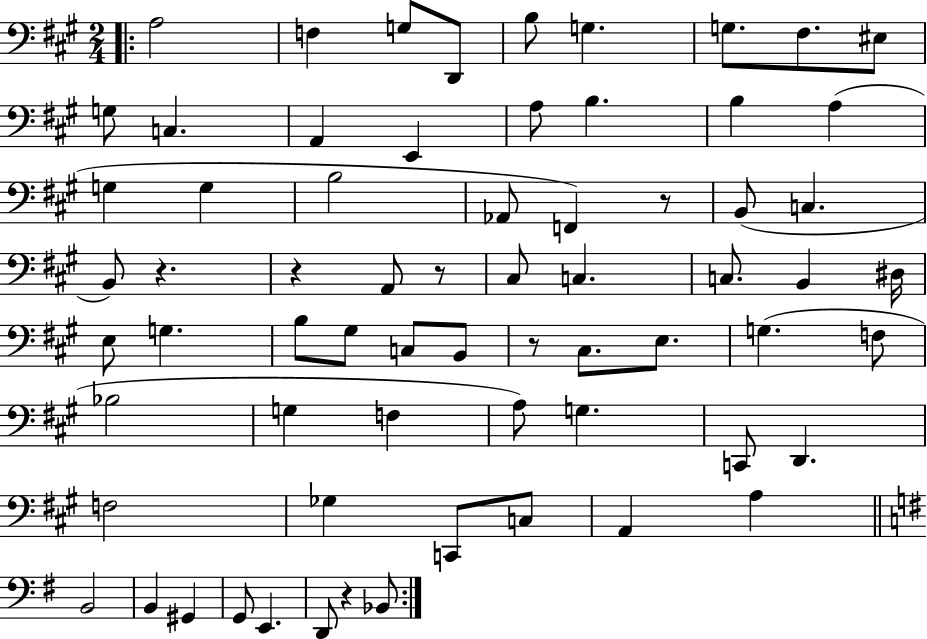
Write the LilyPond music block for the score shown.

{
  \clef bass
  \numericTimeSignature
  \time 2/4
  \key a \major
  \repeat volta 2 { \bar ".|:" a2 | f4 g8 d,8 | b8 g4. | g8. fis8. eis8 | \break g8 c4. | a,4 e,4 | a8 b4. | b4 a4( | \break g4 g4 | b2 | aes,8 f,4) r8 | b,8( c4. | \break b,8) r4. | r4 a,8 r8 | cis8 c4. | c8. b,4 dis16 | \break e8 g4. | b8 gis8 c8 b,8 | r8 cis8. e8. | g4.( f8 | \break bes2 | g4 f4 | a8) g4. | c,8 d,4. | \break f2 | ges4 c,8 c8 | a,4 a4 | \bar "||" \break \key g \major b,2 | b,4 gis,4 | g,8 e,4. | d,8 r4 bes,8 | \break }
}